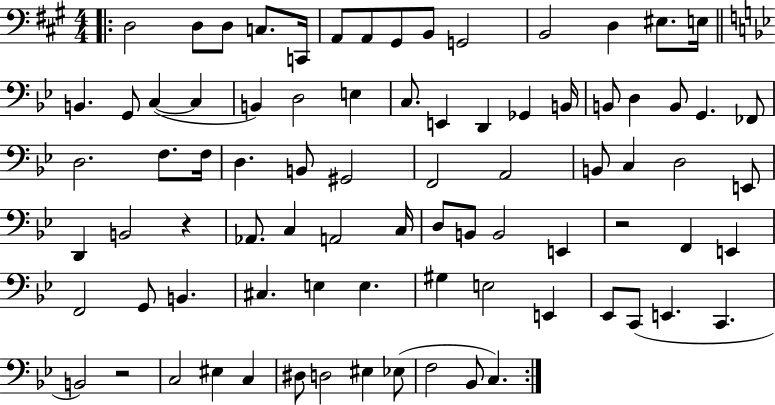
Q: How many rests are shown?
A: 3